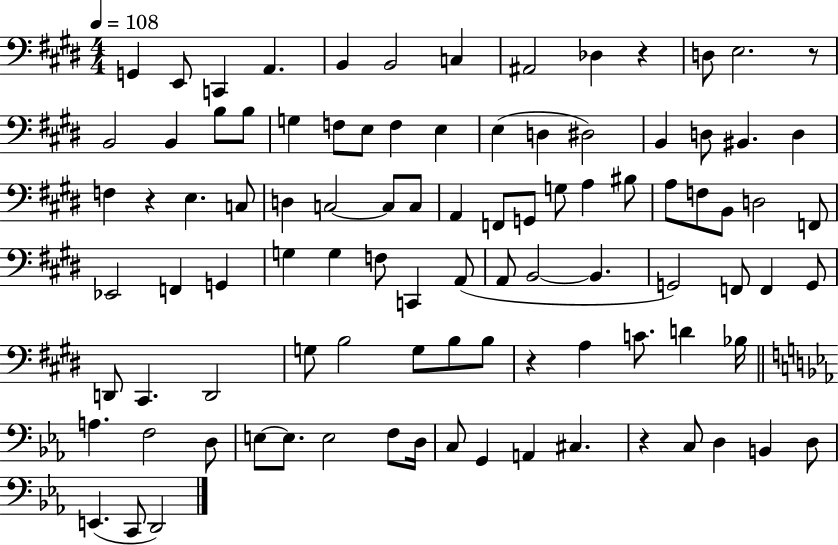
G2/q E2/e C2/q A2/q. B2/q B2/h C3/q A#2/h Db3/q R/q D3/e E3/h. R/e B2/h B2/q B3/e B3/e G3/q F3/e E3/e F3/q E3/q E3/q D3/q D#3/h B2/q D3/e B#2/q. D3/q F3/q R/q E3/q. C3/e D3/q C3/h C3/e C3/e A2/q F2/e G2/e G3/e A3/q B#3/e A3/e F3/e B2/e D3/h F2/e Eb2/h F2/q G2/q G3/q G3/q F3/e C2/q A2/e A2/e B2/h B2/q. G2/h F2/e F2/q G2/e D2/e C#2/q. D2/h G3/e B3/h G3/e B3/e B3/e R/q A3/q C4/e. D4/q Bb3/s A3/q. F3/h D3/e E3/e E3/e. E3/h F3/e D3/s C3/e G2/q A2/q C#3/q. R/q C3/e D3/q B2/q D3/e E2/q. C2/e D2/h